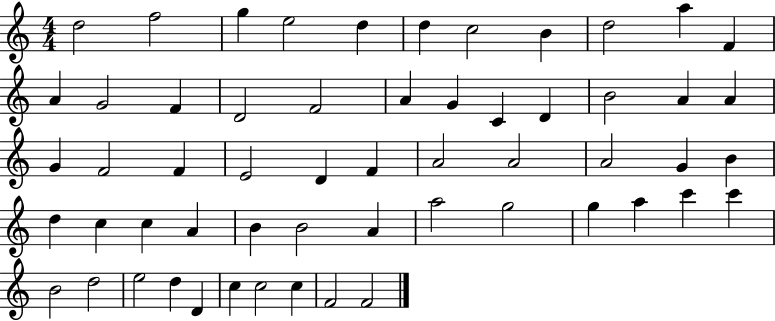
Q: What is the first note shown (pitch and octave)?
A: D5